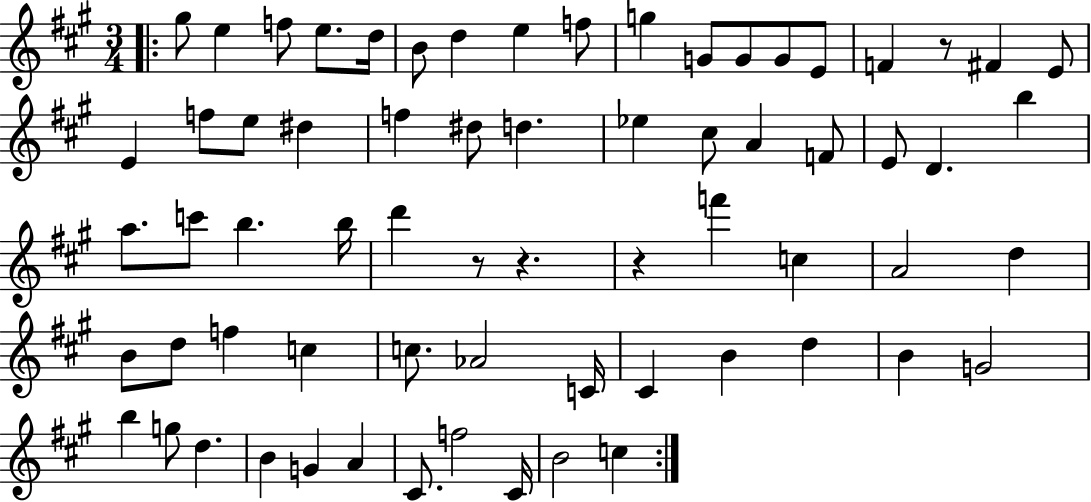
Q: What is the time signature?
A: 3/4